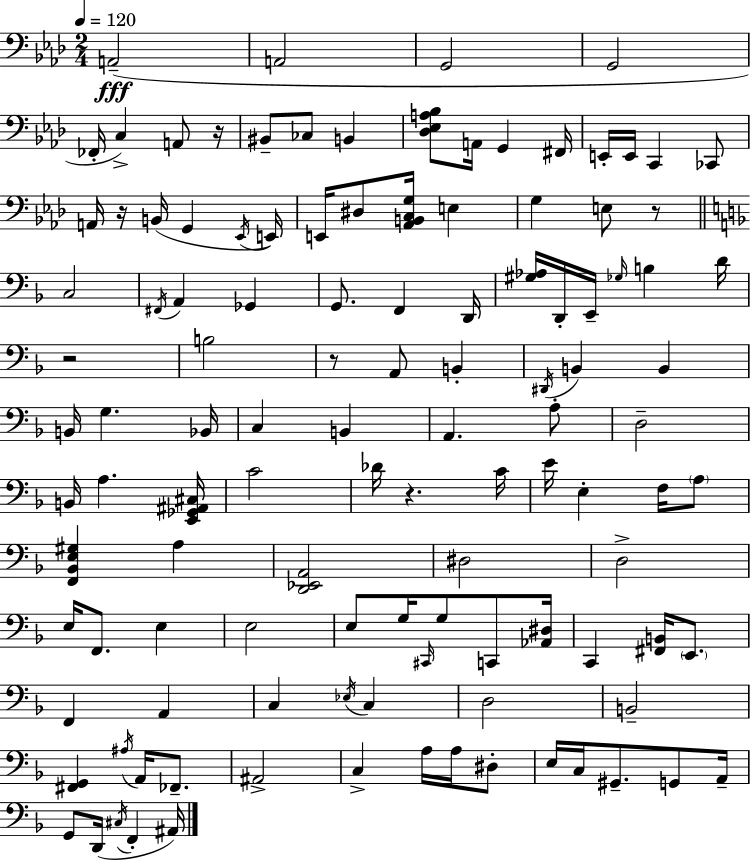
{
  \clef bass
  \numericTimeSignature
  \time 2/4
  \key f \minor
  \tempo 4 = 120
  a,2--(\fff | a,2 | g,2 | g,2 | \break fes,16-. c4->) a,8 r16 | bis,8-- ces8 b,4 | <des ees a bes>8 a,16 g,4 fis,16 | e,16-. e,16 c,4 ces,8 | \break a,16 r16 b,16( g,4 \acciaccatura { ees,16 } e,16) | e,16 dis8 <aes, b, c g>16 e4 | g4 e8 r8 | \bar "||" \break \key d \minor c2 | \acciaccatura { fis,16 } a,4 ges,4 | g,8. f,4 d,16 | <gis aes>16 d,16-. e,16-- \grace { ges16 } b4 d'16 | \break r2 | b2 | r8 a,8 b,4-. | \acciaccatura { dis,16 } b,4 b,4 | \break b,16 g4. bes,16 | c4 b,4 | a,4. a8-. | d2-- | \break b,16 a4. <e, ges, ais, cis>16 | c'2 | des'16 r4. c'16 | e'16 e4-. f16 \parenthesize a8 | \break <f, bes, e gis>4 a4 | <d, ees, a,>2 | dis2 | d2-> | \break e16 f,8. e4 | e2 | e8 g16 \grace { cis,16 } g8 c,8 <aes, dis>16 | c,4 <fis, b,>16 \parenthesize e,8. | \break f,4 a,4 | c4 \acciaccatura { ees16 } c4 | d2 | b,2-- | \break <fis, g,>4 \acciaccatura { ais16 } a,16 fes,8.-- | ais,2-> | c4-> a16 a16 dis8-. | e16 c16 gis,8.-- g,8 a,16-- | \break g,8 d,16( \acciaccatura { cis16 } f,4-. ais,16) | \bar "|."
}